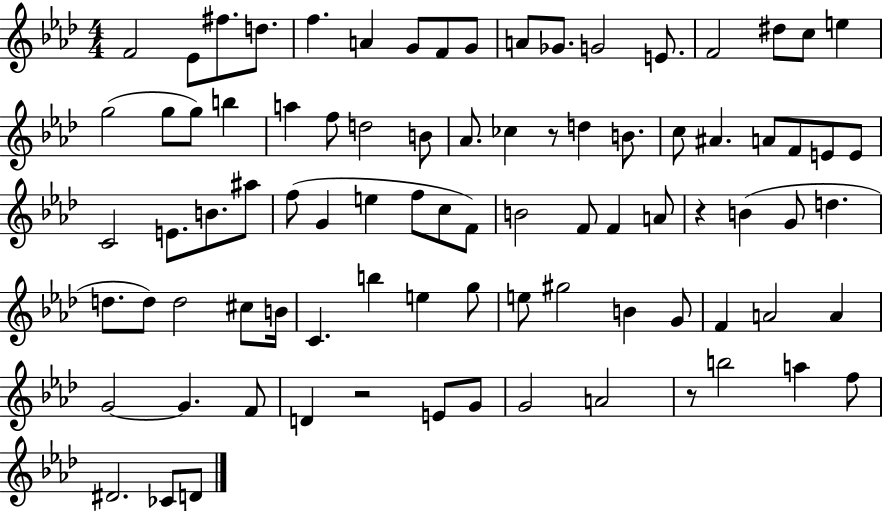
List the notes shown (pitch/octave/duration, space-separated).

F4/h Eb4/e F#5/e. D5/e. F5/q. A4/q G4/e F4/e G4/e A4/e Gb4/e. G4/h E4/e. F4/h D#5/e C5/e E5/q G5/h G5/e G5/e B5/q A5/q F5/e D5/h B4/e Ab4/e. Cb5/q R/e D5/q B4/e. C5/e A#4/q. A4/e F4/e E4/e E4/e C4/h E4/e. B4/e. A#5/e F5/e G4/q E5/q F5/e C5/e F4/e B4/h F4/e F4/q A4/e R/q B4/q G4/e D5/q. D5/e. D5/e D5/h C#5/e B4/s C4/q. B5/q E5/q G5/e E5/e G#5/h B4/q G4/e F4/q A4/h A4/q G4/h G4/q. F4/e D4/q R/h E4/e G4/e G4/h A4/h R/e B5/h A5/q F5/e D#4/h. Cb4/e D4/e